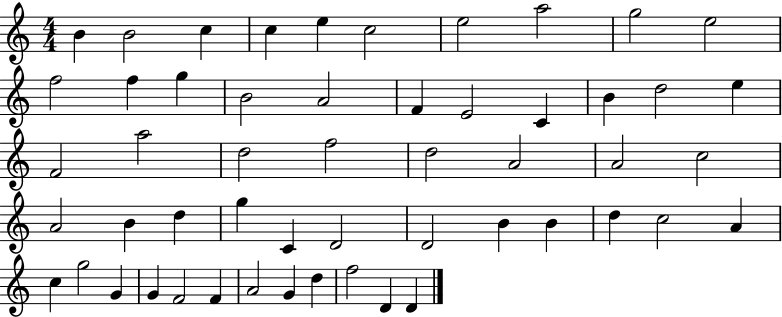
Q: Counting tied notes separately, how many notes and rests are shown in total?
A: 53